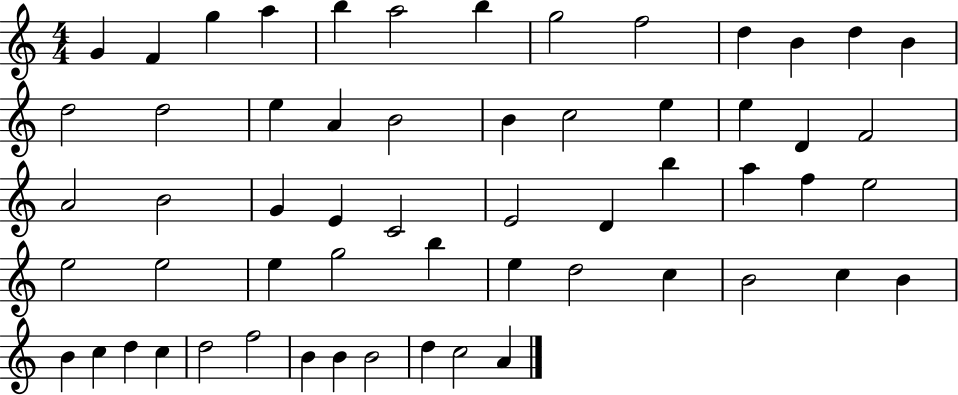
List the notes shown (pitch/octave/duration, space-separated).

G4/q F4/q G5/q A5/q B5/q A5/h B5/q G5/h F5/h D5/q B4/q D5/q B4/q D5/h D5/h E5/q A4/q B4/h B4/q C5/h E5/q E5/q D4/q F4/h A4/h B4/h G4/q E4/q C4/h E4/h D4/q B5/q A5/q F5/q E5/h E5/h E5/h E5/q G5/h B5/q E5/q D5/h C5/q B4/h C5/q B4/q B4/q C5/q D5/q C5/q D5/h F5/h B4/q B4/q B4/h D5/q C5/h A4/q